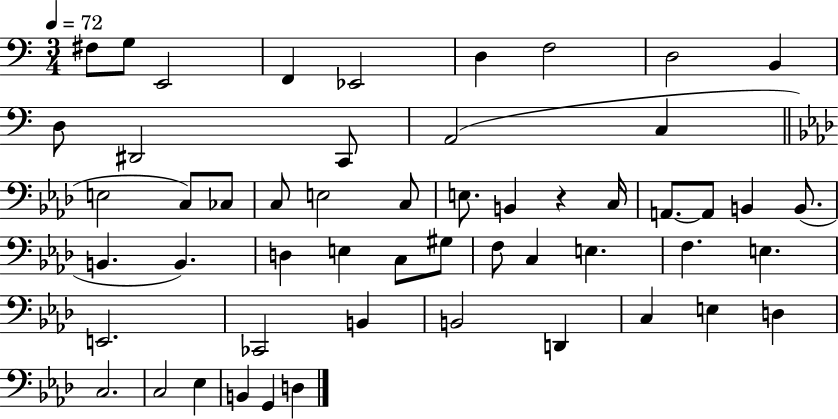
X:1
T:
M:3/4
L:1/8
Q:1/4=72
K:C clef=bass
^F, G, E,,4 | F,,2 _E,,4 | D,2 F,4 | D,4 B,,2 |
D, ^D,,4 C,, | (A,,4 C,2 ||
K:Ab clef=bass
=E,4 C,) _C, | C, =E,4 C, | =E,3/2 =B,,2 z2 C,/2 | =A,,3/2- =A,, =B,,2 (=B,,3/2 |
=B,,3 =B,,3) | =D,2 =E,2 C, ^G, | F, C,2 =E,3 | F,3 =E,3 |
=E,,6 | _C,,4 =B,,2 | =B,,4 =D,,2 | C,2 =E,2 =D,2 |
C,6 | C,4 E,2 | =B,,2 G,,2 =D,2 |]